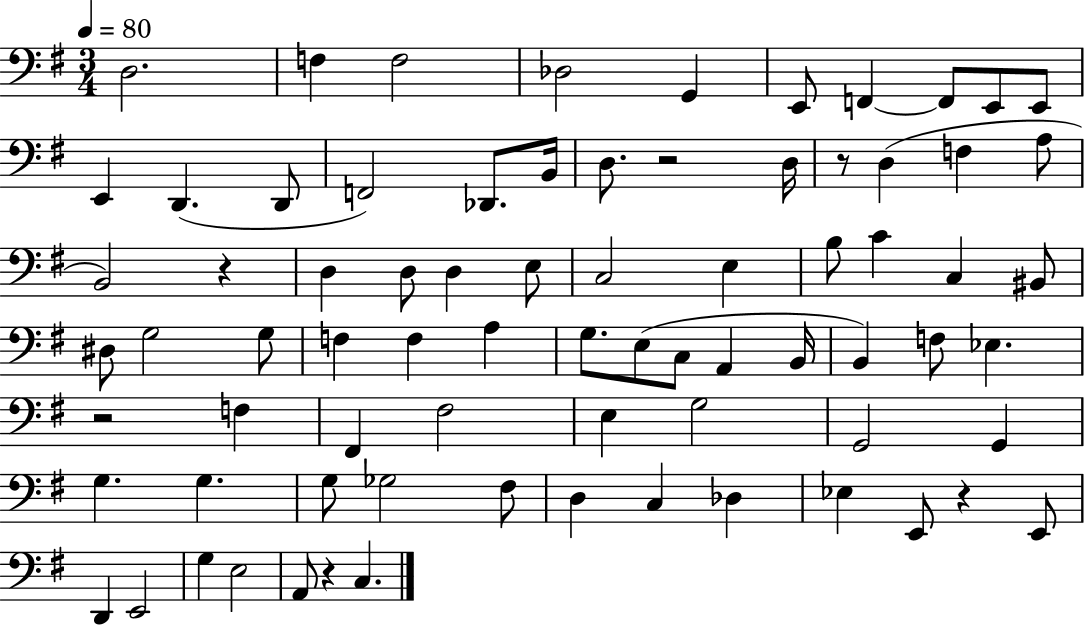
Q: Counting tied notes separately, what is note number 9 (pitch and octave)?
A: E2